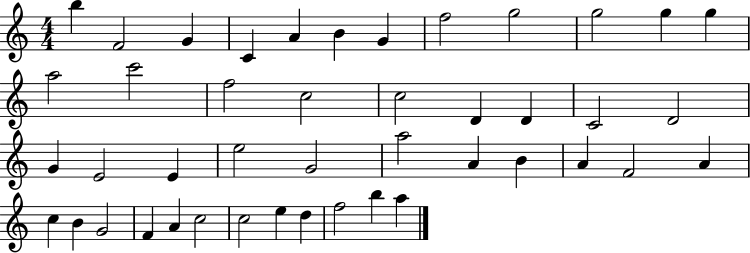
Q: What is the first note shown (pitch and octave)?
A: B5